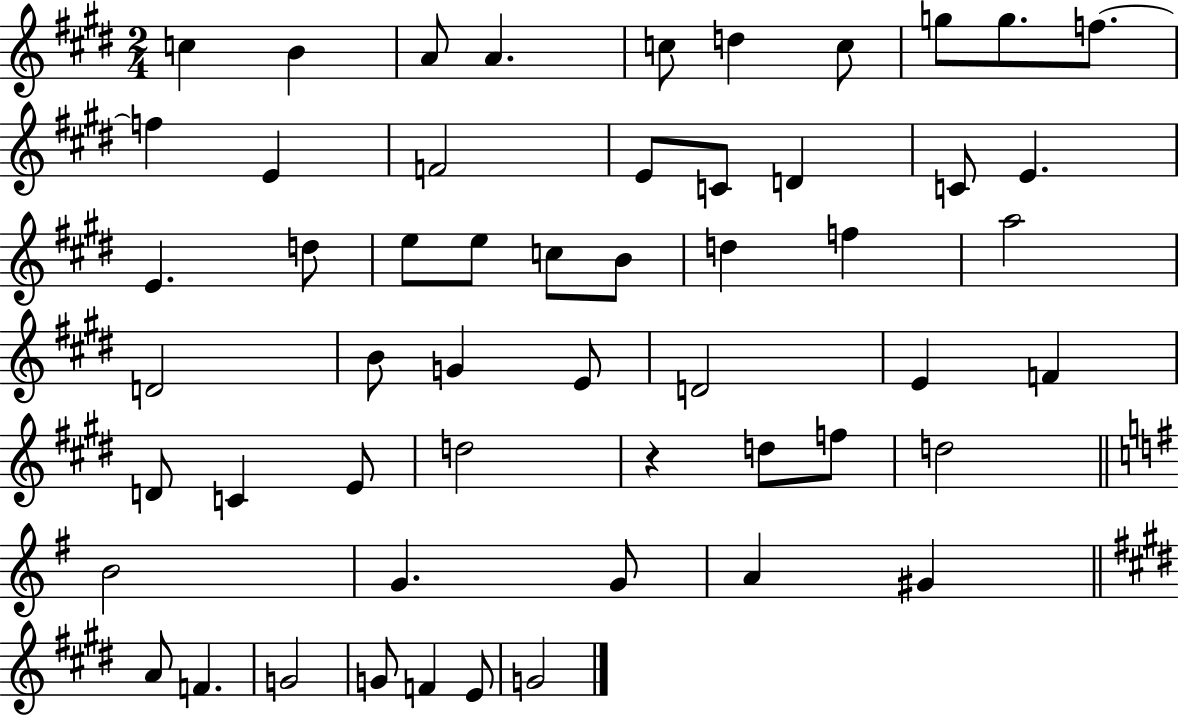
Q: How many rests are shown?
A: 1